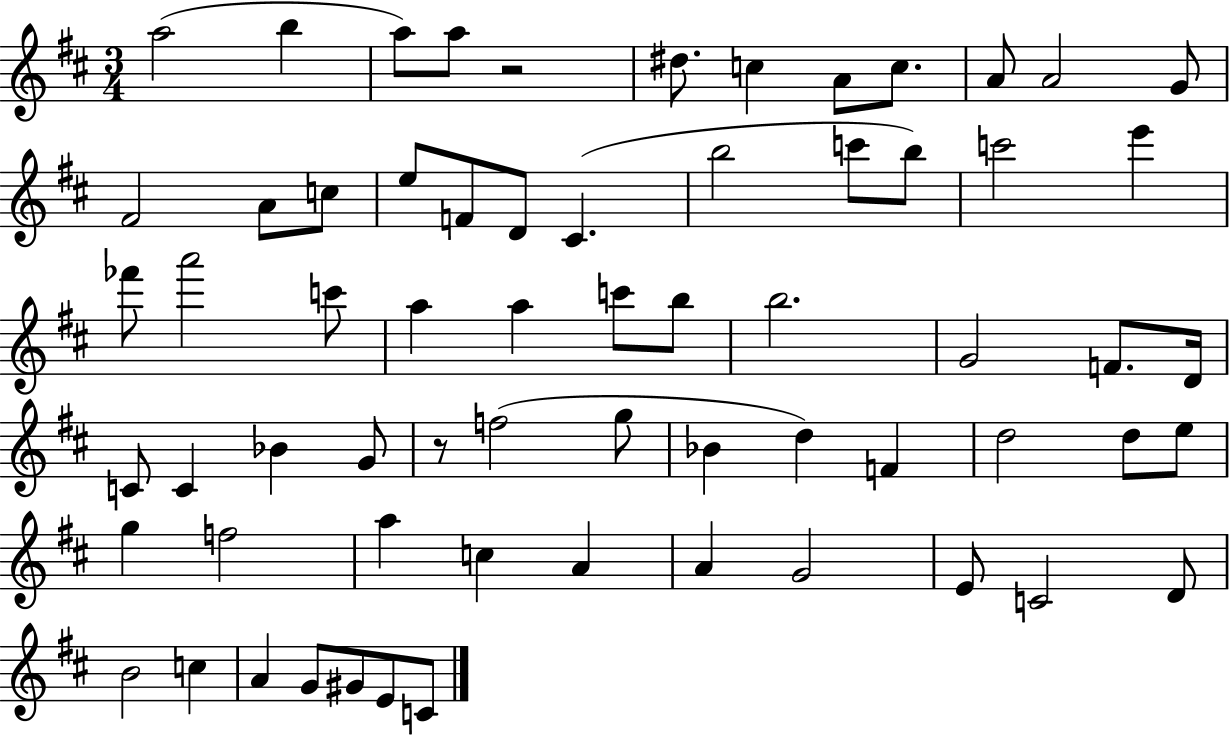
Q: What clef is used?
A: treble